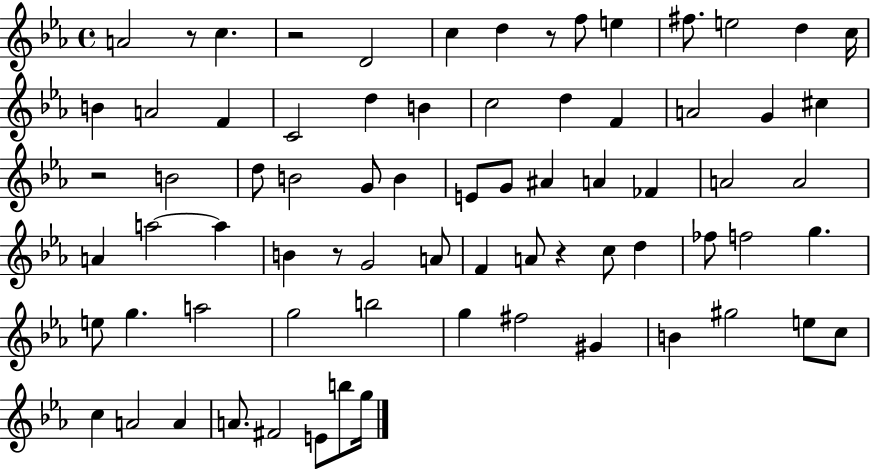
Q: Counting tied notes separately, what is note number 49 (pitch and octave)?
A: E5